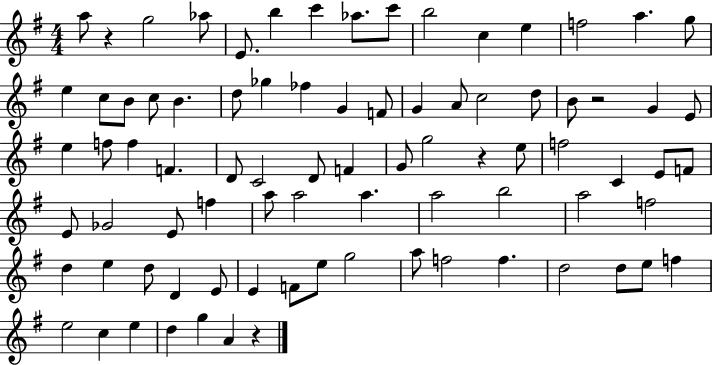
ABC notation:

X:1
T:
M:4/4
L:1/8
K:G
a z2 g4 _a | E3/2 b2 c'2 _a3/2 c' | b4 c2 e2 | =f4 a3 g |
e2 c B c B3 | d _g2 _f2 =G2 =F | G2 A c4 d | B z4 G2 E |
e2 =f =f2 =F3 | D C4 D =F2 | G g4 z2 e | =f4 C2 E =F |
E _G4 E =f2 | a a4 a3 | a4 b4 | a4 =f4 |
d2 e2 d D2 E | E2 =F e g4 | a =f4 =f3 | d4 d e =f2 |
e4 c2 e2 | d2 g2 A2 z2 |]